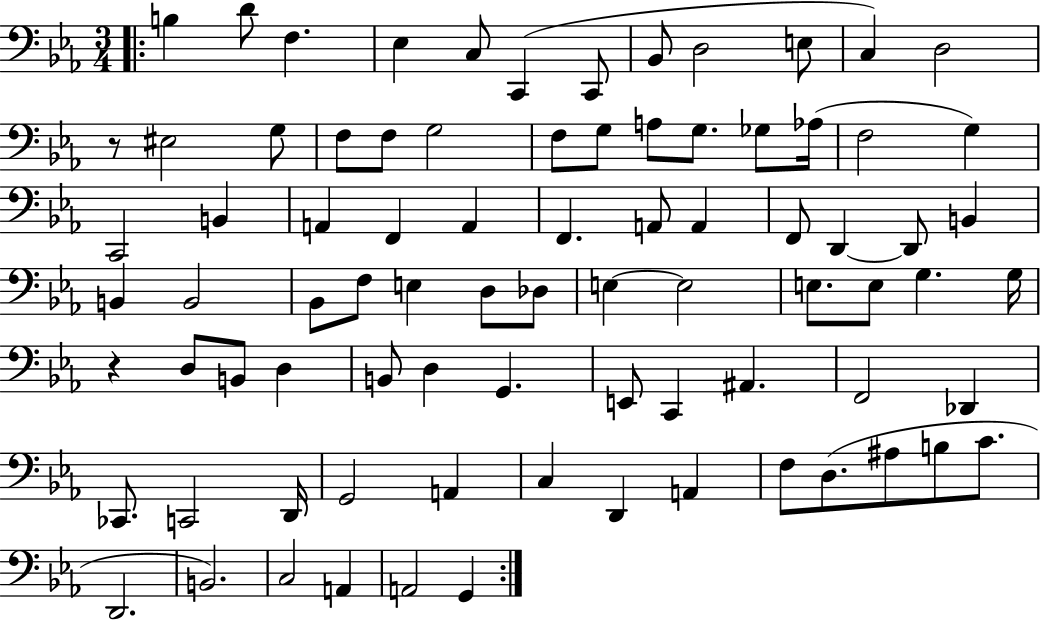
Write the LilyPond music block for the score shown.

{
  \clef bass
  \numericTimeSignature
  \time 3/4
  \key ees \major
  \repeat volta 2 { \bar ".|:" b4 d'8 f4. | ees4 c8 c,4( c,8 | bes,8 d2 e8 | c4) d2 | \break r8 eis2 g8 | f8 f8 g2 | f8 g8 a8 g8. ges8 aes16( | f2 g4) | \break c,2 b,4 | a,4 f,4 a,4 | f,4. a,8 a,4 | f,8 d,4~ d,8 b,4 | \break b,4 b,2 | bes,8 f8 e4 d8 des8 | e4~ e2 | e8. e8 g4. g16 | \break r4 d8 b,8 d4 | b,8 d4 g,4. | e,8 c,4 ais,4. | f,2 des,4 | \break ces,8. c,2 d,16 | g,2 a,4 | c4 d,4 a,4 | f8 d8.( ais8 b8 c'8. | \break d,2. | b,2.) | c2 a,4 | a,2 g,4 | \break }
}